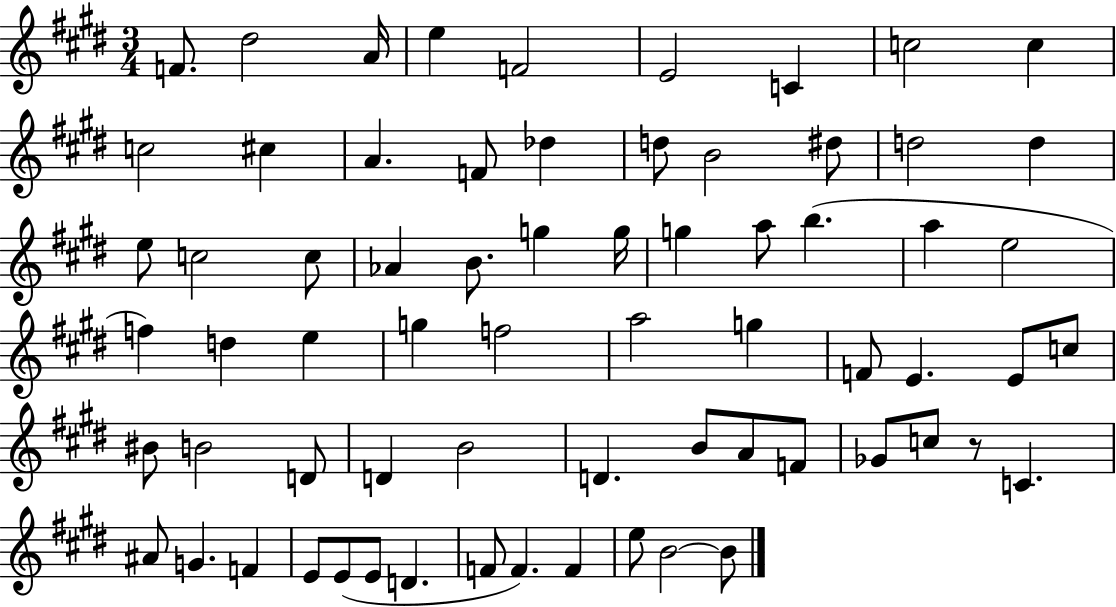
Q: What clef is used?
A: treble